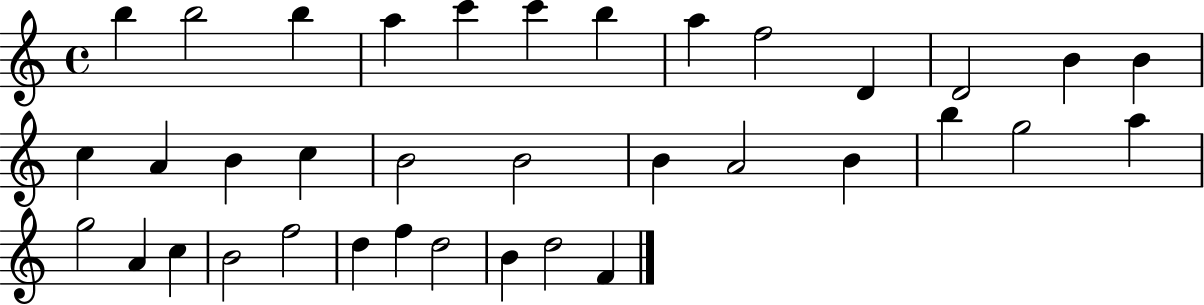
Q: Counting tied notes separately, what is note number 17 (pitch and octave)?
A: C5